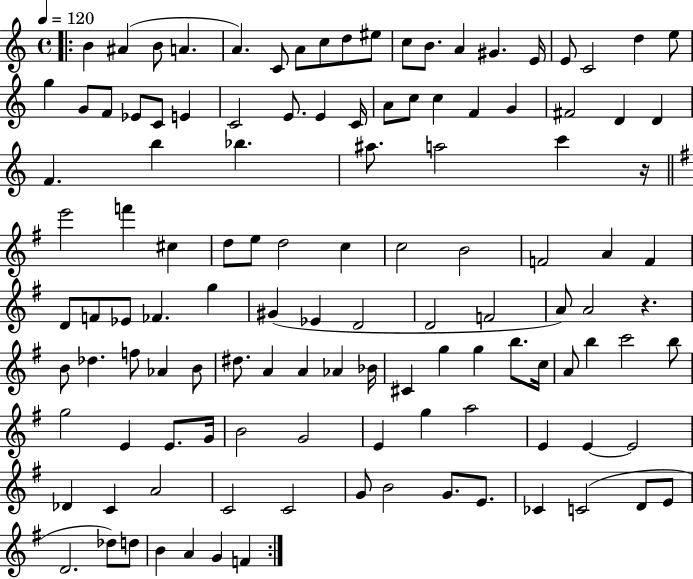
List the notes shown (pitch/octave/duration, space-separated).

B4/q A#4/q B4/e A4/q. A4/q. C4/e A4/e C5/e D5/e E#5/e C5/e B4/e. A4/q G#4/q. E4/s E4/e C4/h D5/q E5/e G5/q G4/e F4/e Eb4/e C4/e E4/q C4/h E4/e. E4/q C4/s A4/e C5/e C5/q F4/q G4/q F#4/h D4/q D4/q F4/q. B5/q Bb5/q. A#5/e. A5/h C6/q R/s E6/h F6/q C#5/q D5/e E5/e D5/h C5/q C5/h B4/h F4/h A4/q F4/q D4/e F4/e Eb4/e Fb4/q. G5/q G#4/q Eb4/q D4/h D4/h F4/h A4/e A4/h R/q. B4/e Db5/q. F5/e Ab4/q B4/e D#5/e. A4/q A4/q Ab4/q Bb4/s C#4/q G5/q G5/q B5/e. C5/s A4/e B5/q C6/h B5/e G5/h E4/q E4/e. G4/s B4/h G4/h E4/q G5/q A5/h E4/q E4/q E4/h Db4/q C4/q A4/h C4/h C4/h G4/e B4/h G4/e. E4/e. Cb4/q C4/h D4/e E4/e D4/h. Db5/e D5/e B4/q A4/q G4/q F4/q